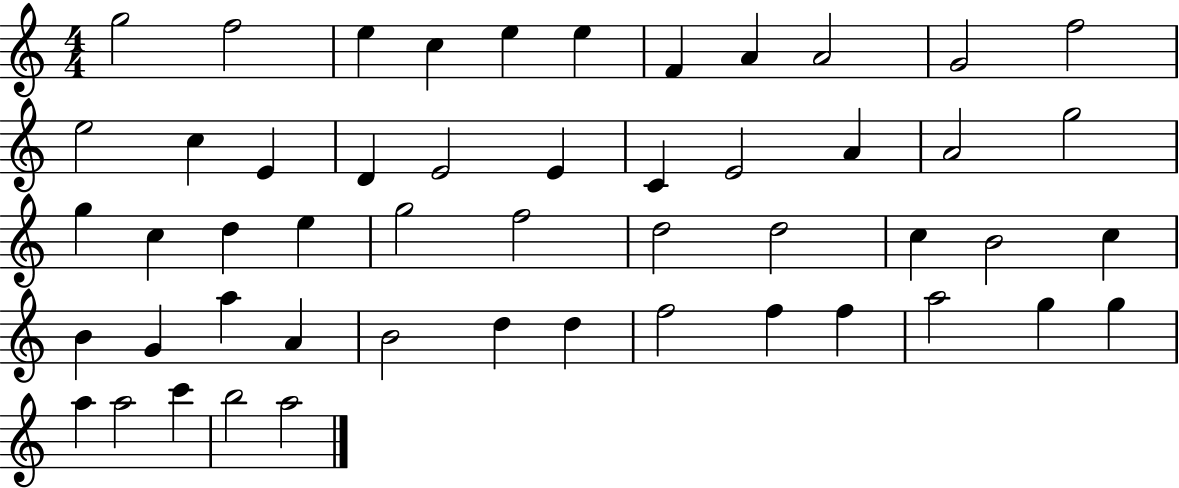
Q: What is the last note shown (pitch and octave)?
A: A5